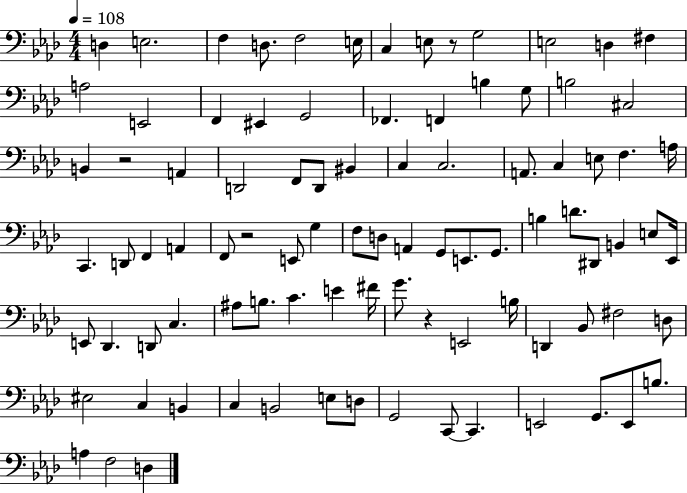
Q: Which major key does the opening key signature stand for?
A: Ab major